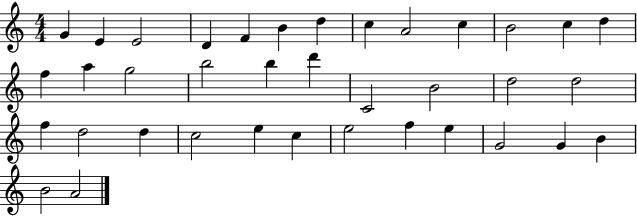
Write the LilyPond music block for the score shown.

{
  \clef treble
  \numericTimeSignature
  \time 4/4
  \key c \major
  g'4 e'4 e'2 | d'4 f'4 b'4 d''4 | c''4 a'2 c''4 | b'2 c''4 d''4 | \break f''4 a''4 g''2 | b''2 b''4 d'''4 | c'2 b'2 | d''2 d''2 | \break f''4 d''2 d''4 | c''2 e''4 c''4 | e''2 f''4 e''4 | g'2 g'4 b'4 | \break b'2 a'2 | \bar "|."
}